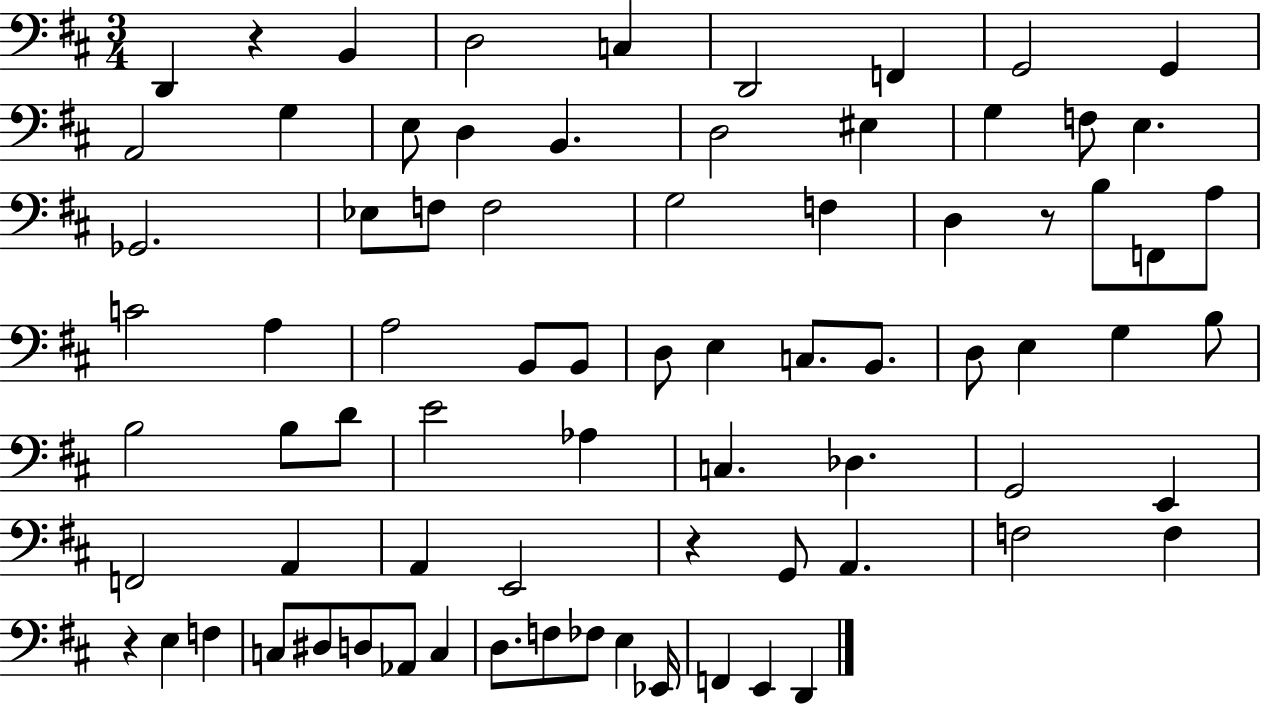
{
  \clef bass
  \numericTimeSignature
  \time 3/4
  \key d \major
  d,4 r4 b,4 | d2 c4 | d,2 f,4 | g,2 g,4 | \break a,2 g4 | e8 d4 b,4. | d2 eis4 | g4 f8 e4. | \break ges,2. | ees8 f8 f2 | g2 f4 | d4 r8 b8 f,8 a8 | \break c'2 a4 | a2 b,8 b,8 | d8 e4 c8. b,8. | d8 e4 g4 b8 | \break b2 b8 d'8 | e'2 aes4 | c4. des4. | g,2 e,4 | \break f,2 a,4 | a,4 e,2 | r4 g,8 a,4. | f2 f4 | \break r4 e4 f4 | c8 dis8 d8 aes,8 c4 | d8. f8 fes8 e4 ees,16 | f,4 e,4 d,4 | \break \bar "|."
}